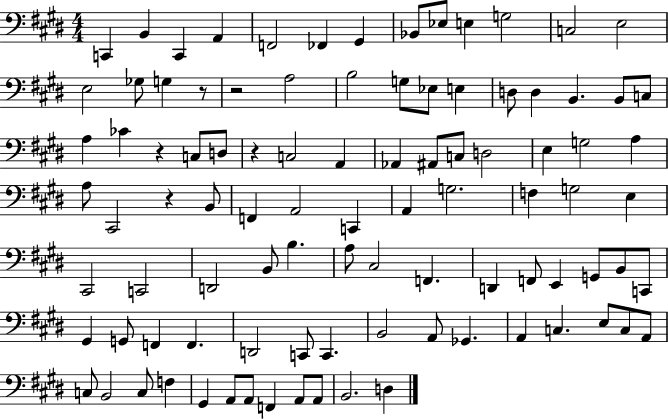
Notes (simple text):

C2/q B2/q C2/q A2/q F2/h Fb2/q G#2/q Bb2/e Eb3/e E3/q G3/h C3/h E3/h E3/h Gb3/e G3/q R/e R/h A3/h B3/h G3/e Eb3/e E3/q D3/e D3/q B2/q. B2/e C3/e A3/q Cb4/q R/q C3/e D3/e R/q C3/h A2/q Ab2/q A#2/e C3/e D3/h E3/q G3/h A3/q A3/e C#2/h R/q B2/e F2/q A2/h C2/q A2/q G3/h. F3/q G3/h E3/q C#2/h C2/h D2/h B2/e B3/q. A3/e C#3/h F2/q. D2/q F2/e E2/q G2/e B2/e C2/e G#2/q G2/e F2/q F2/q. D2/h C2/e C2/q. B2/h A2/e Gb2/q. A2/q C3/q. E3/e C3/e A2/e C3/e B2/h C3/e F3/q G#2/q A2/e A2/e F2/q A2/e A2/e B2/h. D3/q